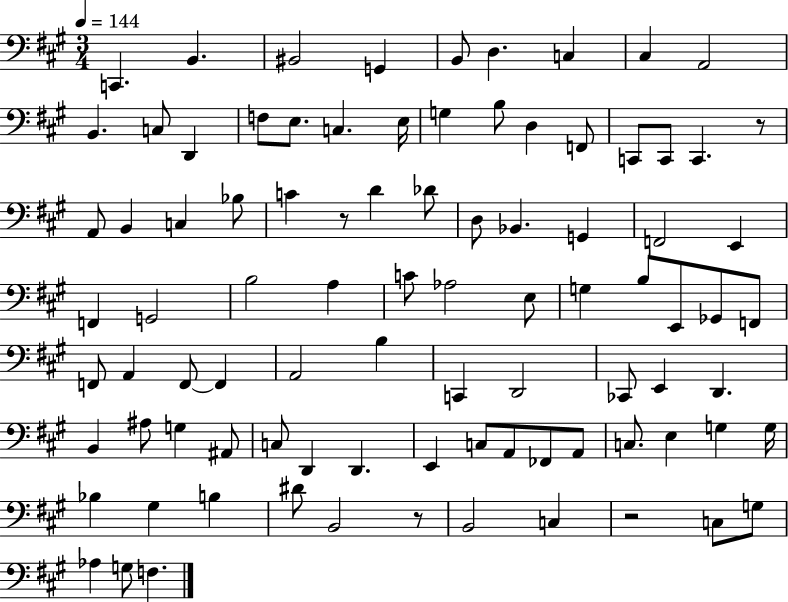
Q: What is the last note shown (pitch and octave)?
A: F3